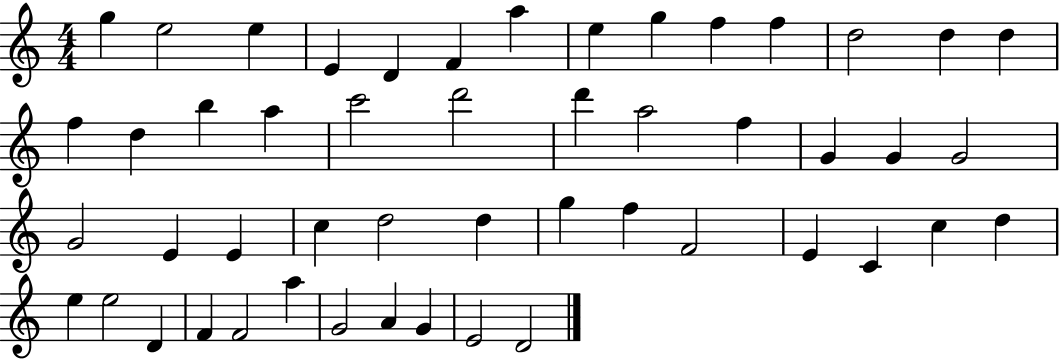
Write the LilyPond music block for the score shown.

{
  \clef treble
  \numericTimeSignature
  \time 4/4
  \key c \major
  g''4 e''2 e''4 | e'4 d'4 f'4 a''4 | e''4 g''4 f''4 f''4 | d''2 d''4 d''4 | \break f''4 d''4 b''4 a''4 | c'''2 d'''2 | d'''4 a''2 f''4 | g'4 g'4 g'2 | \break g'2 e'4 e'4 | c''4 d''2 d''4 | g''4 f''4 f'2 | e'4 c'4 c''4 d''4 | \break e''4 e''2 d'4 | f'4 f'2 a''4 | g'2 a'4 g'4 | e'2 d'2 | \break \bar "|."
}